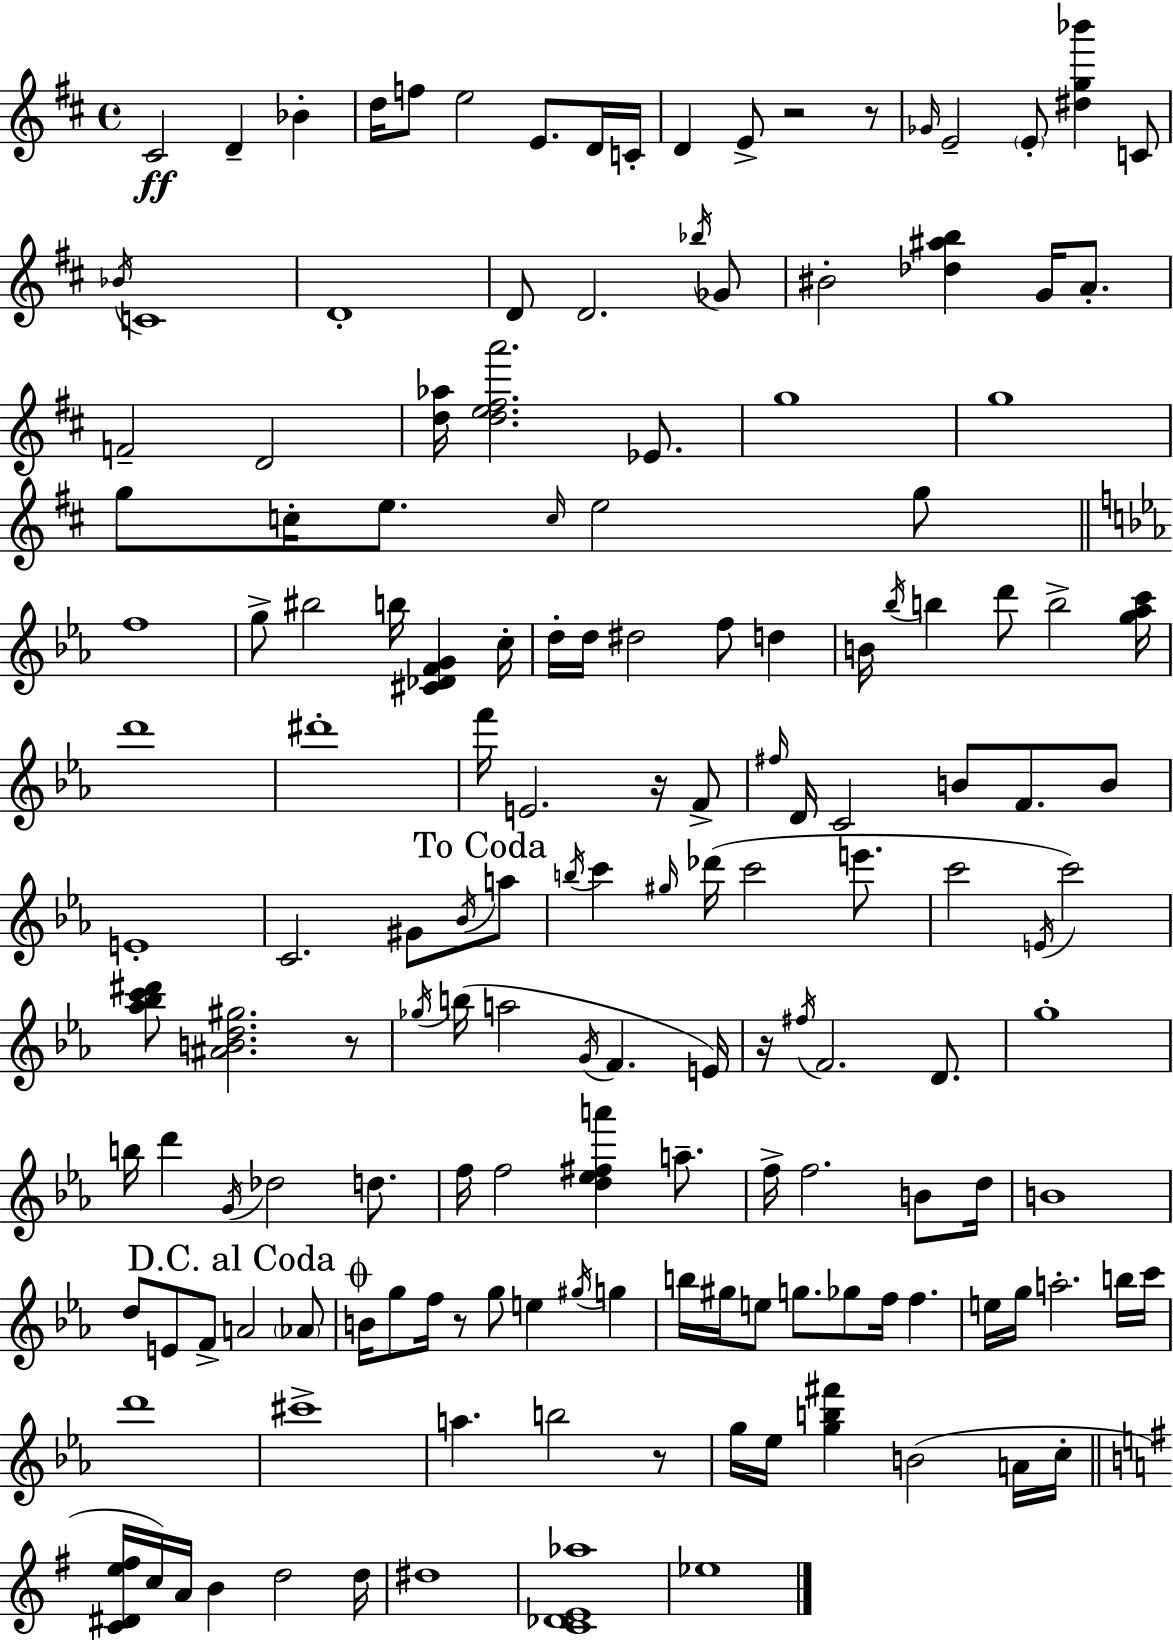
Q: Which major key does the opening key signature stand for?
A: D major